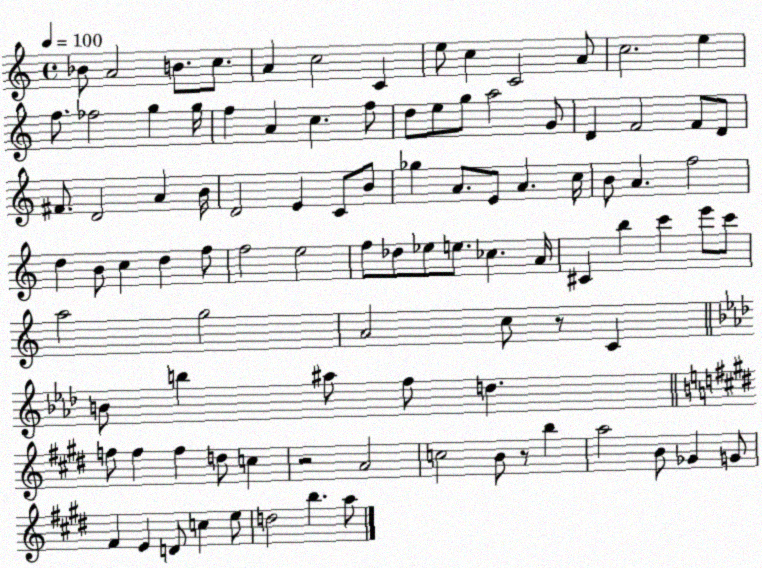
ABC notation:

X:1
T:
M:C
L:1/8
Q:1/4=100
K:C
_B A4 =B3/2 c3/2 | A2 c4 C2 | e c2 C4 A | c6 e2 |
f3/2 _f4 g2 g/2 | f2 A2 c3 f | d e g a4 G | D2 F4 F D |
^F3/2 D4 A2 B/2 | D4 E2 C B | _g2 A3/2 E A3 c/2 | B A3 f4 |
d2 B c2 d2 f | f4 e4 | f _d _e =e3/2 _c3 A/2 | ^C2 b2 =c'2 e' =c' |
a4 g4 | A4 c z C2 ||
K:Fm
=B =b2 ^a f =d3 ||
K:E
=f =f2 =f2 =d =c2 | z4 A4 | =c4 B z b2 | a4 B _G2 =G |
F2 E2 =D =c2 e | =d4 b3 a |]